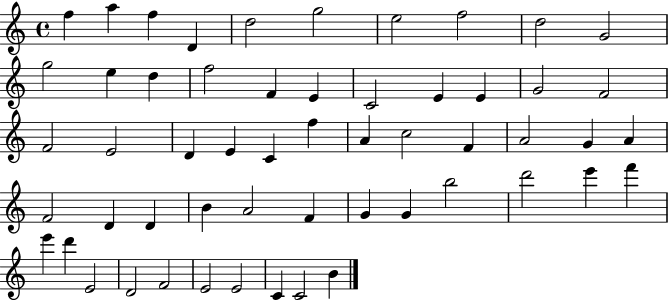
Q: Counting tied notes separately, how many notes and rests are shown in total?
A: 55